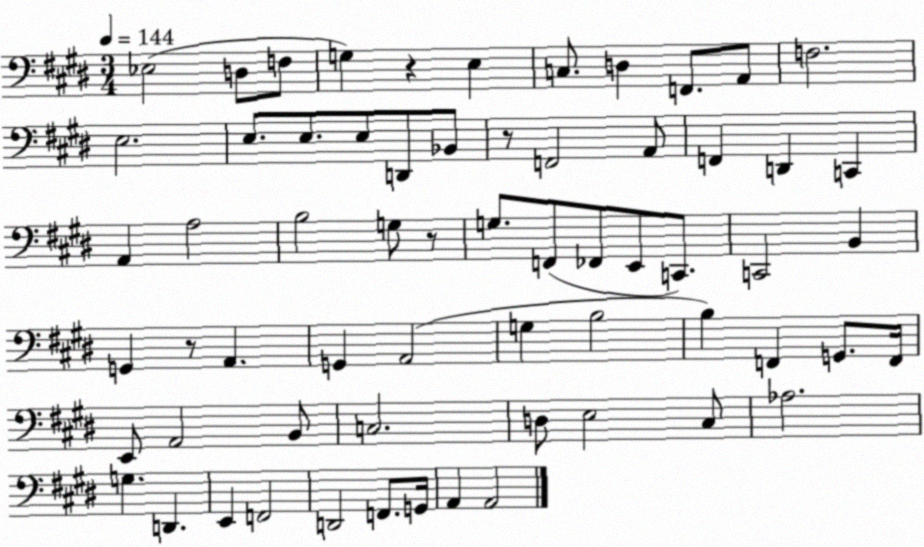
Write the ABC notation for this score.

X:1
T:
M:3/4
L:1/8
Q:1/4=144
K:E clef=bass
(_E,4 =D, =F, | =G,2) z2 E,2 | =C,3/2 =D,2 =F,,3/2 A,, | =F,6 |
E,6 | E,3/2 E,3/2 E, =D,, _B,, | z =F,,4 A,, | =F,,2 =D,,2 =C,,2 |
A,,2 A,4 | B,4 =G, z | =G,3/2 (=F,, _F,, E,, =C,,3/2) | =C,,4 B,,2 |
=G,,2 z A,,3 | =G,,2 (A,,4 | =G,2 B,4 | B,2) =F,,2 =G,,3/2 =F,,/2 |
E,, A,,4 B,, | =C,6 | =D, E,4 C, | _A,6 |
=G,3 =D,,3 | E,,2 =F,,4 | =D,,4 =F,,3/2 =G,,/2 | A,,2 A,,4 |]